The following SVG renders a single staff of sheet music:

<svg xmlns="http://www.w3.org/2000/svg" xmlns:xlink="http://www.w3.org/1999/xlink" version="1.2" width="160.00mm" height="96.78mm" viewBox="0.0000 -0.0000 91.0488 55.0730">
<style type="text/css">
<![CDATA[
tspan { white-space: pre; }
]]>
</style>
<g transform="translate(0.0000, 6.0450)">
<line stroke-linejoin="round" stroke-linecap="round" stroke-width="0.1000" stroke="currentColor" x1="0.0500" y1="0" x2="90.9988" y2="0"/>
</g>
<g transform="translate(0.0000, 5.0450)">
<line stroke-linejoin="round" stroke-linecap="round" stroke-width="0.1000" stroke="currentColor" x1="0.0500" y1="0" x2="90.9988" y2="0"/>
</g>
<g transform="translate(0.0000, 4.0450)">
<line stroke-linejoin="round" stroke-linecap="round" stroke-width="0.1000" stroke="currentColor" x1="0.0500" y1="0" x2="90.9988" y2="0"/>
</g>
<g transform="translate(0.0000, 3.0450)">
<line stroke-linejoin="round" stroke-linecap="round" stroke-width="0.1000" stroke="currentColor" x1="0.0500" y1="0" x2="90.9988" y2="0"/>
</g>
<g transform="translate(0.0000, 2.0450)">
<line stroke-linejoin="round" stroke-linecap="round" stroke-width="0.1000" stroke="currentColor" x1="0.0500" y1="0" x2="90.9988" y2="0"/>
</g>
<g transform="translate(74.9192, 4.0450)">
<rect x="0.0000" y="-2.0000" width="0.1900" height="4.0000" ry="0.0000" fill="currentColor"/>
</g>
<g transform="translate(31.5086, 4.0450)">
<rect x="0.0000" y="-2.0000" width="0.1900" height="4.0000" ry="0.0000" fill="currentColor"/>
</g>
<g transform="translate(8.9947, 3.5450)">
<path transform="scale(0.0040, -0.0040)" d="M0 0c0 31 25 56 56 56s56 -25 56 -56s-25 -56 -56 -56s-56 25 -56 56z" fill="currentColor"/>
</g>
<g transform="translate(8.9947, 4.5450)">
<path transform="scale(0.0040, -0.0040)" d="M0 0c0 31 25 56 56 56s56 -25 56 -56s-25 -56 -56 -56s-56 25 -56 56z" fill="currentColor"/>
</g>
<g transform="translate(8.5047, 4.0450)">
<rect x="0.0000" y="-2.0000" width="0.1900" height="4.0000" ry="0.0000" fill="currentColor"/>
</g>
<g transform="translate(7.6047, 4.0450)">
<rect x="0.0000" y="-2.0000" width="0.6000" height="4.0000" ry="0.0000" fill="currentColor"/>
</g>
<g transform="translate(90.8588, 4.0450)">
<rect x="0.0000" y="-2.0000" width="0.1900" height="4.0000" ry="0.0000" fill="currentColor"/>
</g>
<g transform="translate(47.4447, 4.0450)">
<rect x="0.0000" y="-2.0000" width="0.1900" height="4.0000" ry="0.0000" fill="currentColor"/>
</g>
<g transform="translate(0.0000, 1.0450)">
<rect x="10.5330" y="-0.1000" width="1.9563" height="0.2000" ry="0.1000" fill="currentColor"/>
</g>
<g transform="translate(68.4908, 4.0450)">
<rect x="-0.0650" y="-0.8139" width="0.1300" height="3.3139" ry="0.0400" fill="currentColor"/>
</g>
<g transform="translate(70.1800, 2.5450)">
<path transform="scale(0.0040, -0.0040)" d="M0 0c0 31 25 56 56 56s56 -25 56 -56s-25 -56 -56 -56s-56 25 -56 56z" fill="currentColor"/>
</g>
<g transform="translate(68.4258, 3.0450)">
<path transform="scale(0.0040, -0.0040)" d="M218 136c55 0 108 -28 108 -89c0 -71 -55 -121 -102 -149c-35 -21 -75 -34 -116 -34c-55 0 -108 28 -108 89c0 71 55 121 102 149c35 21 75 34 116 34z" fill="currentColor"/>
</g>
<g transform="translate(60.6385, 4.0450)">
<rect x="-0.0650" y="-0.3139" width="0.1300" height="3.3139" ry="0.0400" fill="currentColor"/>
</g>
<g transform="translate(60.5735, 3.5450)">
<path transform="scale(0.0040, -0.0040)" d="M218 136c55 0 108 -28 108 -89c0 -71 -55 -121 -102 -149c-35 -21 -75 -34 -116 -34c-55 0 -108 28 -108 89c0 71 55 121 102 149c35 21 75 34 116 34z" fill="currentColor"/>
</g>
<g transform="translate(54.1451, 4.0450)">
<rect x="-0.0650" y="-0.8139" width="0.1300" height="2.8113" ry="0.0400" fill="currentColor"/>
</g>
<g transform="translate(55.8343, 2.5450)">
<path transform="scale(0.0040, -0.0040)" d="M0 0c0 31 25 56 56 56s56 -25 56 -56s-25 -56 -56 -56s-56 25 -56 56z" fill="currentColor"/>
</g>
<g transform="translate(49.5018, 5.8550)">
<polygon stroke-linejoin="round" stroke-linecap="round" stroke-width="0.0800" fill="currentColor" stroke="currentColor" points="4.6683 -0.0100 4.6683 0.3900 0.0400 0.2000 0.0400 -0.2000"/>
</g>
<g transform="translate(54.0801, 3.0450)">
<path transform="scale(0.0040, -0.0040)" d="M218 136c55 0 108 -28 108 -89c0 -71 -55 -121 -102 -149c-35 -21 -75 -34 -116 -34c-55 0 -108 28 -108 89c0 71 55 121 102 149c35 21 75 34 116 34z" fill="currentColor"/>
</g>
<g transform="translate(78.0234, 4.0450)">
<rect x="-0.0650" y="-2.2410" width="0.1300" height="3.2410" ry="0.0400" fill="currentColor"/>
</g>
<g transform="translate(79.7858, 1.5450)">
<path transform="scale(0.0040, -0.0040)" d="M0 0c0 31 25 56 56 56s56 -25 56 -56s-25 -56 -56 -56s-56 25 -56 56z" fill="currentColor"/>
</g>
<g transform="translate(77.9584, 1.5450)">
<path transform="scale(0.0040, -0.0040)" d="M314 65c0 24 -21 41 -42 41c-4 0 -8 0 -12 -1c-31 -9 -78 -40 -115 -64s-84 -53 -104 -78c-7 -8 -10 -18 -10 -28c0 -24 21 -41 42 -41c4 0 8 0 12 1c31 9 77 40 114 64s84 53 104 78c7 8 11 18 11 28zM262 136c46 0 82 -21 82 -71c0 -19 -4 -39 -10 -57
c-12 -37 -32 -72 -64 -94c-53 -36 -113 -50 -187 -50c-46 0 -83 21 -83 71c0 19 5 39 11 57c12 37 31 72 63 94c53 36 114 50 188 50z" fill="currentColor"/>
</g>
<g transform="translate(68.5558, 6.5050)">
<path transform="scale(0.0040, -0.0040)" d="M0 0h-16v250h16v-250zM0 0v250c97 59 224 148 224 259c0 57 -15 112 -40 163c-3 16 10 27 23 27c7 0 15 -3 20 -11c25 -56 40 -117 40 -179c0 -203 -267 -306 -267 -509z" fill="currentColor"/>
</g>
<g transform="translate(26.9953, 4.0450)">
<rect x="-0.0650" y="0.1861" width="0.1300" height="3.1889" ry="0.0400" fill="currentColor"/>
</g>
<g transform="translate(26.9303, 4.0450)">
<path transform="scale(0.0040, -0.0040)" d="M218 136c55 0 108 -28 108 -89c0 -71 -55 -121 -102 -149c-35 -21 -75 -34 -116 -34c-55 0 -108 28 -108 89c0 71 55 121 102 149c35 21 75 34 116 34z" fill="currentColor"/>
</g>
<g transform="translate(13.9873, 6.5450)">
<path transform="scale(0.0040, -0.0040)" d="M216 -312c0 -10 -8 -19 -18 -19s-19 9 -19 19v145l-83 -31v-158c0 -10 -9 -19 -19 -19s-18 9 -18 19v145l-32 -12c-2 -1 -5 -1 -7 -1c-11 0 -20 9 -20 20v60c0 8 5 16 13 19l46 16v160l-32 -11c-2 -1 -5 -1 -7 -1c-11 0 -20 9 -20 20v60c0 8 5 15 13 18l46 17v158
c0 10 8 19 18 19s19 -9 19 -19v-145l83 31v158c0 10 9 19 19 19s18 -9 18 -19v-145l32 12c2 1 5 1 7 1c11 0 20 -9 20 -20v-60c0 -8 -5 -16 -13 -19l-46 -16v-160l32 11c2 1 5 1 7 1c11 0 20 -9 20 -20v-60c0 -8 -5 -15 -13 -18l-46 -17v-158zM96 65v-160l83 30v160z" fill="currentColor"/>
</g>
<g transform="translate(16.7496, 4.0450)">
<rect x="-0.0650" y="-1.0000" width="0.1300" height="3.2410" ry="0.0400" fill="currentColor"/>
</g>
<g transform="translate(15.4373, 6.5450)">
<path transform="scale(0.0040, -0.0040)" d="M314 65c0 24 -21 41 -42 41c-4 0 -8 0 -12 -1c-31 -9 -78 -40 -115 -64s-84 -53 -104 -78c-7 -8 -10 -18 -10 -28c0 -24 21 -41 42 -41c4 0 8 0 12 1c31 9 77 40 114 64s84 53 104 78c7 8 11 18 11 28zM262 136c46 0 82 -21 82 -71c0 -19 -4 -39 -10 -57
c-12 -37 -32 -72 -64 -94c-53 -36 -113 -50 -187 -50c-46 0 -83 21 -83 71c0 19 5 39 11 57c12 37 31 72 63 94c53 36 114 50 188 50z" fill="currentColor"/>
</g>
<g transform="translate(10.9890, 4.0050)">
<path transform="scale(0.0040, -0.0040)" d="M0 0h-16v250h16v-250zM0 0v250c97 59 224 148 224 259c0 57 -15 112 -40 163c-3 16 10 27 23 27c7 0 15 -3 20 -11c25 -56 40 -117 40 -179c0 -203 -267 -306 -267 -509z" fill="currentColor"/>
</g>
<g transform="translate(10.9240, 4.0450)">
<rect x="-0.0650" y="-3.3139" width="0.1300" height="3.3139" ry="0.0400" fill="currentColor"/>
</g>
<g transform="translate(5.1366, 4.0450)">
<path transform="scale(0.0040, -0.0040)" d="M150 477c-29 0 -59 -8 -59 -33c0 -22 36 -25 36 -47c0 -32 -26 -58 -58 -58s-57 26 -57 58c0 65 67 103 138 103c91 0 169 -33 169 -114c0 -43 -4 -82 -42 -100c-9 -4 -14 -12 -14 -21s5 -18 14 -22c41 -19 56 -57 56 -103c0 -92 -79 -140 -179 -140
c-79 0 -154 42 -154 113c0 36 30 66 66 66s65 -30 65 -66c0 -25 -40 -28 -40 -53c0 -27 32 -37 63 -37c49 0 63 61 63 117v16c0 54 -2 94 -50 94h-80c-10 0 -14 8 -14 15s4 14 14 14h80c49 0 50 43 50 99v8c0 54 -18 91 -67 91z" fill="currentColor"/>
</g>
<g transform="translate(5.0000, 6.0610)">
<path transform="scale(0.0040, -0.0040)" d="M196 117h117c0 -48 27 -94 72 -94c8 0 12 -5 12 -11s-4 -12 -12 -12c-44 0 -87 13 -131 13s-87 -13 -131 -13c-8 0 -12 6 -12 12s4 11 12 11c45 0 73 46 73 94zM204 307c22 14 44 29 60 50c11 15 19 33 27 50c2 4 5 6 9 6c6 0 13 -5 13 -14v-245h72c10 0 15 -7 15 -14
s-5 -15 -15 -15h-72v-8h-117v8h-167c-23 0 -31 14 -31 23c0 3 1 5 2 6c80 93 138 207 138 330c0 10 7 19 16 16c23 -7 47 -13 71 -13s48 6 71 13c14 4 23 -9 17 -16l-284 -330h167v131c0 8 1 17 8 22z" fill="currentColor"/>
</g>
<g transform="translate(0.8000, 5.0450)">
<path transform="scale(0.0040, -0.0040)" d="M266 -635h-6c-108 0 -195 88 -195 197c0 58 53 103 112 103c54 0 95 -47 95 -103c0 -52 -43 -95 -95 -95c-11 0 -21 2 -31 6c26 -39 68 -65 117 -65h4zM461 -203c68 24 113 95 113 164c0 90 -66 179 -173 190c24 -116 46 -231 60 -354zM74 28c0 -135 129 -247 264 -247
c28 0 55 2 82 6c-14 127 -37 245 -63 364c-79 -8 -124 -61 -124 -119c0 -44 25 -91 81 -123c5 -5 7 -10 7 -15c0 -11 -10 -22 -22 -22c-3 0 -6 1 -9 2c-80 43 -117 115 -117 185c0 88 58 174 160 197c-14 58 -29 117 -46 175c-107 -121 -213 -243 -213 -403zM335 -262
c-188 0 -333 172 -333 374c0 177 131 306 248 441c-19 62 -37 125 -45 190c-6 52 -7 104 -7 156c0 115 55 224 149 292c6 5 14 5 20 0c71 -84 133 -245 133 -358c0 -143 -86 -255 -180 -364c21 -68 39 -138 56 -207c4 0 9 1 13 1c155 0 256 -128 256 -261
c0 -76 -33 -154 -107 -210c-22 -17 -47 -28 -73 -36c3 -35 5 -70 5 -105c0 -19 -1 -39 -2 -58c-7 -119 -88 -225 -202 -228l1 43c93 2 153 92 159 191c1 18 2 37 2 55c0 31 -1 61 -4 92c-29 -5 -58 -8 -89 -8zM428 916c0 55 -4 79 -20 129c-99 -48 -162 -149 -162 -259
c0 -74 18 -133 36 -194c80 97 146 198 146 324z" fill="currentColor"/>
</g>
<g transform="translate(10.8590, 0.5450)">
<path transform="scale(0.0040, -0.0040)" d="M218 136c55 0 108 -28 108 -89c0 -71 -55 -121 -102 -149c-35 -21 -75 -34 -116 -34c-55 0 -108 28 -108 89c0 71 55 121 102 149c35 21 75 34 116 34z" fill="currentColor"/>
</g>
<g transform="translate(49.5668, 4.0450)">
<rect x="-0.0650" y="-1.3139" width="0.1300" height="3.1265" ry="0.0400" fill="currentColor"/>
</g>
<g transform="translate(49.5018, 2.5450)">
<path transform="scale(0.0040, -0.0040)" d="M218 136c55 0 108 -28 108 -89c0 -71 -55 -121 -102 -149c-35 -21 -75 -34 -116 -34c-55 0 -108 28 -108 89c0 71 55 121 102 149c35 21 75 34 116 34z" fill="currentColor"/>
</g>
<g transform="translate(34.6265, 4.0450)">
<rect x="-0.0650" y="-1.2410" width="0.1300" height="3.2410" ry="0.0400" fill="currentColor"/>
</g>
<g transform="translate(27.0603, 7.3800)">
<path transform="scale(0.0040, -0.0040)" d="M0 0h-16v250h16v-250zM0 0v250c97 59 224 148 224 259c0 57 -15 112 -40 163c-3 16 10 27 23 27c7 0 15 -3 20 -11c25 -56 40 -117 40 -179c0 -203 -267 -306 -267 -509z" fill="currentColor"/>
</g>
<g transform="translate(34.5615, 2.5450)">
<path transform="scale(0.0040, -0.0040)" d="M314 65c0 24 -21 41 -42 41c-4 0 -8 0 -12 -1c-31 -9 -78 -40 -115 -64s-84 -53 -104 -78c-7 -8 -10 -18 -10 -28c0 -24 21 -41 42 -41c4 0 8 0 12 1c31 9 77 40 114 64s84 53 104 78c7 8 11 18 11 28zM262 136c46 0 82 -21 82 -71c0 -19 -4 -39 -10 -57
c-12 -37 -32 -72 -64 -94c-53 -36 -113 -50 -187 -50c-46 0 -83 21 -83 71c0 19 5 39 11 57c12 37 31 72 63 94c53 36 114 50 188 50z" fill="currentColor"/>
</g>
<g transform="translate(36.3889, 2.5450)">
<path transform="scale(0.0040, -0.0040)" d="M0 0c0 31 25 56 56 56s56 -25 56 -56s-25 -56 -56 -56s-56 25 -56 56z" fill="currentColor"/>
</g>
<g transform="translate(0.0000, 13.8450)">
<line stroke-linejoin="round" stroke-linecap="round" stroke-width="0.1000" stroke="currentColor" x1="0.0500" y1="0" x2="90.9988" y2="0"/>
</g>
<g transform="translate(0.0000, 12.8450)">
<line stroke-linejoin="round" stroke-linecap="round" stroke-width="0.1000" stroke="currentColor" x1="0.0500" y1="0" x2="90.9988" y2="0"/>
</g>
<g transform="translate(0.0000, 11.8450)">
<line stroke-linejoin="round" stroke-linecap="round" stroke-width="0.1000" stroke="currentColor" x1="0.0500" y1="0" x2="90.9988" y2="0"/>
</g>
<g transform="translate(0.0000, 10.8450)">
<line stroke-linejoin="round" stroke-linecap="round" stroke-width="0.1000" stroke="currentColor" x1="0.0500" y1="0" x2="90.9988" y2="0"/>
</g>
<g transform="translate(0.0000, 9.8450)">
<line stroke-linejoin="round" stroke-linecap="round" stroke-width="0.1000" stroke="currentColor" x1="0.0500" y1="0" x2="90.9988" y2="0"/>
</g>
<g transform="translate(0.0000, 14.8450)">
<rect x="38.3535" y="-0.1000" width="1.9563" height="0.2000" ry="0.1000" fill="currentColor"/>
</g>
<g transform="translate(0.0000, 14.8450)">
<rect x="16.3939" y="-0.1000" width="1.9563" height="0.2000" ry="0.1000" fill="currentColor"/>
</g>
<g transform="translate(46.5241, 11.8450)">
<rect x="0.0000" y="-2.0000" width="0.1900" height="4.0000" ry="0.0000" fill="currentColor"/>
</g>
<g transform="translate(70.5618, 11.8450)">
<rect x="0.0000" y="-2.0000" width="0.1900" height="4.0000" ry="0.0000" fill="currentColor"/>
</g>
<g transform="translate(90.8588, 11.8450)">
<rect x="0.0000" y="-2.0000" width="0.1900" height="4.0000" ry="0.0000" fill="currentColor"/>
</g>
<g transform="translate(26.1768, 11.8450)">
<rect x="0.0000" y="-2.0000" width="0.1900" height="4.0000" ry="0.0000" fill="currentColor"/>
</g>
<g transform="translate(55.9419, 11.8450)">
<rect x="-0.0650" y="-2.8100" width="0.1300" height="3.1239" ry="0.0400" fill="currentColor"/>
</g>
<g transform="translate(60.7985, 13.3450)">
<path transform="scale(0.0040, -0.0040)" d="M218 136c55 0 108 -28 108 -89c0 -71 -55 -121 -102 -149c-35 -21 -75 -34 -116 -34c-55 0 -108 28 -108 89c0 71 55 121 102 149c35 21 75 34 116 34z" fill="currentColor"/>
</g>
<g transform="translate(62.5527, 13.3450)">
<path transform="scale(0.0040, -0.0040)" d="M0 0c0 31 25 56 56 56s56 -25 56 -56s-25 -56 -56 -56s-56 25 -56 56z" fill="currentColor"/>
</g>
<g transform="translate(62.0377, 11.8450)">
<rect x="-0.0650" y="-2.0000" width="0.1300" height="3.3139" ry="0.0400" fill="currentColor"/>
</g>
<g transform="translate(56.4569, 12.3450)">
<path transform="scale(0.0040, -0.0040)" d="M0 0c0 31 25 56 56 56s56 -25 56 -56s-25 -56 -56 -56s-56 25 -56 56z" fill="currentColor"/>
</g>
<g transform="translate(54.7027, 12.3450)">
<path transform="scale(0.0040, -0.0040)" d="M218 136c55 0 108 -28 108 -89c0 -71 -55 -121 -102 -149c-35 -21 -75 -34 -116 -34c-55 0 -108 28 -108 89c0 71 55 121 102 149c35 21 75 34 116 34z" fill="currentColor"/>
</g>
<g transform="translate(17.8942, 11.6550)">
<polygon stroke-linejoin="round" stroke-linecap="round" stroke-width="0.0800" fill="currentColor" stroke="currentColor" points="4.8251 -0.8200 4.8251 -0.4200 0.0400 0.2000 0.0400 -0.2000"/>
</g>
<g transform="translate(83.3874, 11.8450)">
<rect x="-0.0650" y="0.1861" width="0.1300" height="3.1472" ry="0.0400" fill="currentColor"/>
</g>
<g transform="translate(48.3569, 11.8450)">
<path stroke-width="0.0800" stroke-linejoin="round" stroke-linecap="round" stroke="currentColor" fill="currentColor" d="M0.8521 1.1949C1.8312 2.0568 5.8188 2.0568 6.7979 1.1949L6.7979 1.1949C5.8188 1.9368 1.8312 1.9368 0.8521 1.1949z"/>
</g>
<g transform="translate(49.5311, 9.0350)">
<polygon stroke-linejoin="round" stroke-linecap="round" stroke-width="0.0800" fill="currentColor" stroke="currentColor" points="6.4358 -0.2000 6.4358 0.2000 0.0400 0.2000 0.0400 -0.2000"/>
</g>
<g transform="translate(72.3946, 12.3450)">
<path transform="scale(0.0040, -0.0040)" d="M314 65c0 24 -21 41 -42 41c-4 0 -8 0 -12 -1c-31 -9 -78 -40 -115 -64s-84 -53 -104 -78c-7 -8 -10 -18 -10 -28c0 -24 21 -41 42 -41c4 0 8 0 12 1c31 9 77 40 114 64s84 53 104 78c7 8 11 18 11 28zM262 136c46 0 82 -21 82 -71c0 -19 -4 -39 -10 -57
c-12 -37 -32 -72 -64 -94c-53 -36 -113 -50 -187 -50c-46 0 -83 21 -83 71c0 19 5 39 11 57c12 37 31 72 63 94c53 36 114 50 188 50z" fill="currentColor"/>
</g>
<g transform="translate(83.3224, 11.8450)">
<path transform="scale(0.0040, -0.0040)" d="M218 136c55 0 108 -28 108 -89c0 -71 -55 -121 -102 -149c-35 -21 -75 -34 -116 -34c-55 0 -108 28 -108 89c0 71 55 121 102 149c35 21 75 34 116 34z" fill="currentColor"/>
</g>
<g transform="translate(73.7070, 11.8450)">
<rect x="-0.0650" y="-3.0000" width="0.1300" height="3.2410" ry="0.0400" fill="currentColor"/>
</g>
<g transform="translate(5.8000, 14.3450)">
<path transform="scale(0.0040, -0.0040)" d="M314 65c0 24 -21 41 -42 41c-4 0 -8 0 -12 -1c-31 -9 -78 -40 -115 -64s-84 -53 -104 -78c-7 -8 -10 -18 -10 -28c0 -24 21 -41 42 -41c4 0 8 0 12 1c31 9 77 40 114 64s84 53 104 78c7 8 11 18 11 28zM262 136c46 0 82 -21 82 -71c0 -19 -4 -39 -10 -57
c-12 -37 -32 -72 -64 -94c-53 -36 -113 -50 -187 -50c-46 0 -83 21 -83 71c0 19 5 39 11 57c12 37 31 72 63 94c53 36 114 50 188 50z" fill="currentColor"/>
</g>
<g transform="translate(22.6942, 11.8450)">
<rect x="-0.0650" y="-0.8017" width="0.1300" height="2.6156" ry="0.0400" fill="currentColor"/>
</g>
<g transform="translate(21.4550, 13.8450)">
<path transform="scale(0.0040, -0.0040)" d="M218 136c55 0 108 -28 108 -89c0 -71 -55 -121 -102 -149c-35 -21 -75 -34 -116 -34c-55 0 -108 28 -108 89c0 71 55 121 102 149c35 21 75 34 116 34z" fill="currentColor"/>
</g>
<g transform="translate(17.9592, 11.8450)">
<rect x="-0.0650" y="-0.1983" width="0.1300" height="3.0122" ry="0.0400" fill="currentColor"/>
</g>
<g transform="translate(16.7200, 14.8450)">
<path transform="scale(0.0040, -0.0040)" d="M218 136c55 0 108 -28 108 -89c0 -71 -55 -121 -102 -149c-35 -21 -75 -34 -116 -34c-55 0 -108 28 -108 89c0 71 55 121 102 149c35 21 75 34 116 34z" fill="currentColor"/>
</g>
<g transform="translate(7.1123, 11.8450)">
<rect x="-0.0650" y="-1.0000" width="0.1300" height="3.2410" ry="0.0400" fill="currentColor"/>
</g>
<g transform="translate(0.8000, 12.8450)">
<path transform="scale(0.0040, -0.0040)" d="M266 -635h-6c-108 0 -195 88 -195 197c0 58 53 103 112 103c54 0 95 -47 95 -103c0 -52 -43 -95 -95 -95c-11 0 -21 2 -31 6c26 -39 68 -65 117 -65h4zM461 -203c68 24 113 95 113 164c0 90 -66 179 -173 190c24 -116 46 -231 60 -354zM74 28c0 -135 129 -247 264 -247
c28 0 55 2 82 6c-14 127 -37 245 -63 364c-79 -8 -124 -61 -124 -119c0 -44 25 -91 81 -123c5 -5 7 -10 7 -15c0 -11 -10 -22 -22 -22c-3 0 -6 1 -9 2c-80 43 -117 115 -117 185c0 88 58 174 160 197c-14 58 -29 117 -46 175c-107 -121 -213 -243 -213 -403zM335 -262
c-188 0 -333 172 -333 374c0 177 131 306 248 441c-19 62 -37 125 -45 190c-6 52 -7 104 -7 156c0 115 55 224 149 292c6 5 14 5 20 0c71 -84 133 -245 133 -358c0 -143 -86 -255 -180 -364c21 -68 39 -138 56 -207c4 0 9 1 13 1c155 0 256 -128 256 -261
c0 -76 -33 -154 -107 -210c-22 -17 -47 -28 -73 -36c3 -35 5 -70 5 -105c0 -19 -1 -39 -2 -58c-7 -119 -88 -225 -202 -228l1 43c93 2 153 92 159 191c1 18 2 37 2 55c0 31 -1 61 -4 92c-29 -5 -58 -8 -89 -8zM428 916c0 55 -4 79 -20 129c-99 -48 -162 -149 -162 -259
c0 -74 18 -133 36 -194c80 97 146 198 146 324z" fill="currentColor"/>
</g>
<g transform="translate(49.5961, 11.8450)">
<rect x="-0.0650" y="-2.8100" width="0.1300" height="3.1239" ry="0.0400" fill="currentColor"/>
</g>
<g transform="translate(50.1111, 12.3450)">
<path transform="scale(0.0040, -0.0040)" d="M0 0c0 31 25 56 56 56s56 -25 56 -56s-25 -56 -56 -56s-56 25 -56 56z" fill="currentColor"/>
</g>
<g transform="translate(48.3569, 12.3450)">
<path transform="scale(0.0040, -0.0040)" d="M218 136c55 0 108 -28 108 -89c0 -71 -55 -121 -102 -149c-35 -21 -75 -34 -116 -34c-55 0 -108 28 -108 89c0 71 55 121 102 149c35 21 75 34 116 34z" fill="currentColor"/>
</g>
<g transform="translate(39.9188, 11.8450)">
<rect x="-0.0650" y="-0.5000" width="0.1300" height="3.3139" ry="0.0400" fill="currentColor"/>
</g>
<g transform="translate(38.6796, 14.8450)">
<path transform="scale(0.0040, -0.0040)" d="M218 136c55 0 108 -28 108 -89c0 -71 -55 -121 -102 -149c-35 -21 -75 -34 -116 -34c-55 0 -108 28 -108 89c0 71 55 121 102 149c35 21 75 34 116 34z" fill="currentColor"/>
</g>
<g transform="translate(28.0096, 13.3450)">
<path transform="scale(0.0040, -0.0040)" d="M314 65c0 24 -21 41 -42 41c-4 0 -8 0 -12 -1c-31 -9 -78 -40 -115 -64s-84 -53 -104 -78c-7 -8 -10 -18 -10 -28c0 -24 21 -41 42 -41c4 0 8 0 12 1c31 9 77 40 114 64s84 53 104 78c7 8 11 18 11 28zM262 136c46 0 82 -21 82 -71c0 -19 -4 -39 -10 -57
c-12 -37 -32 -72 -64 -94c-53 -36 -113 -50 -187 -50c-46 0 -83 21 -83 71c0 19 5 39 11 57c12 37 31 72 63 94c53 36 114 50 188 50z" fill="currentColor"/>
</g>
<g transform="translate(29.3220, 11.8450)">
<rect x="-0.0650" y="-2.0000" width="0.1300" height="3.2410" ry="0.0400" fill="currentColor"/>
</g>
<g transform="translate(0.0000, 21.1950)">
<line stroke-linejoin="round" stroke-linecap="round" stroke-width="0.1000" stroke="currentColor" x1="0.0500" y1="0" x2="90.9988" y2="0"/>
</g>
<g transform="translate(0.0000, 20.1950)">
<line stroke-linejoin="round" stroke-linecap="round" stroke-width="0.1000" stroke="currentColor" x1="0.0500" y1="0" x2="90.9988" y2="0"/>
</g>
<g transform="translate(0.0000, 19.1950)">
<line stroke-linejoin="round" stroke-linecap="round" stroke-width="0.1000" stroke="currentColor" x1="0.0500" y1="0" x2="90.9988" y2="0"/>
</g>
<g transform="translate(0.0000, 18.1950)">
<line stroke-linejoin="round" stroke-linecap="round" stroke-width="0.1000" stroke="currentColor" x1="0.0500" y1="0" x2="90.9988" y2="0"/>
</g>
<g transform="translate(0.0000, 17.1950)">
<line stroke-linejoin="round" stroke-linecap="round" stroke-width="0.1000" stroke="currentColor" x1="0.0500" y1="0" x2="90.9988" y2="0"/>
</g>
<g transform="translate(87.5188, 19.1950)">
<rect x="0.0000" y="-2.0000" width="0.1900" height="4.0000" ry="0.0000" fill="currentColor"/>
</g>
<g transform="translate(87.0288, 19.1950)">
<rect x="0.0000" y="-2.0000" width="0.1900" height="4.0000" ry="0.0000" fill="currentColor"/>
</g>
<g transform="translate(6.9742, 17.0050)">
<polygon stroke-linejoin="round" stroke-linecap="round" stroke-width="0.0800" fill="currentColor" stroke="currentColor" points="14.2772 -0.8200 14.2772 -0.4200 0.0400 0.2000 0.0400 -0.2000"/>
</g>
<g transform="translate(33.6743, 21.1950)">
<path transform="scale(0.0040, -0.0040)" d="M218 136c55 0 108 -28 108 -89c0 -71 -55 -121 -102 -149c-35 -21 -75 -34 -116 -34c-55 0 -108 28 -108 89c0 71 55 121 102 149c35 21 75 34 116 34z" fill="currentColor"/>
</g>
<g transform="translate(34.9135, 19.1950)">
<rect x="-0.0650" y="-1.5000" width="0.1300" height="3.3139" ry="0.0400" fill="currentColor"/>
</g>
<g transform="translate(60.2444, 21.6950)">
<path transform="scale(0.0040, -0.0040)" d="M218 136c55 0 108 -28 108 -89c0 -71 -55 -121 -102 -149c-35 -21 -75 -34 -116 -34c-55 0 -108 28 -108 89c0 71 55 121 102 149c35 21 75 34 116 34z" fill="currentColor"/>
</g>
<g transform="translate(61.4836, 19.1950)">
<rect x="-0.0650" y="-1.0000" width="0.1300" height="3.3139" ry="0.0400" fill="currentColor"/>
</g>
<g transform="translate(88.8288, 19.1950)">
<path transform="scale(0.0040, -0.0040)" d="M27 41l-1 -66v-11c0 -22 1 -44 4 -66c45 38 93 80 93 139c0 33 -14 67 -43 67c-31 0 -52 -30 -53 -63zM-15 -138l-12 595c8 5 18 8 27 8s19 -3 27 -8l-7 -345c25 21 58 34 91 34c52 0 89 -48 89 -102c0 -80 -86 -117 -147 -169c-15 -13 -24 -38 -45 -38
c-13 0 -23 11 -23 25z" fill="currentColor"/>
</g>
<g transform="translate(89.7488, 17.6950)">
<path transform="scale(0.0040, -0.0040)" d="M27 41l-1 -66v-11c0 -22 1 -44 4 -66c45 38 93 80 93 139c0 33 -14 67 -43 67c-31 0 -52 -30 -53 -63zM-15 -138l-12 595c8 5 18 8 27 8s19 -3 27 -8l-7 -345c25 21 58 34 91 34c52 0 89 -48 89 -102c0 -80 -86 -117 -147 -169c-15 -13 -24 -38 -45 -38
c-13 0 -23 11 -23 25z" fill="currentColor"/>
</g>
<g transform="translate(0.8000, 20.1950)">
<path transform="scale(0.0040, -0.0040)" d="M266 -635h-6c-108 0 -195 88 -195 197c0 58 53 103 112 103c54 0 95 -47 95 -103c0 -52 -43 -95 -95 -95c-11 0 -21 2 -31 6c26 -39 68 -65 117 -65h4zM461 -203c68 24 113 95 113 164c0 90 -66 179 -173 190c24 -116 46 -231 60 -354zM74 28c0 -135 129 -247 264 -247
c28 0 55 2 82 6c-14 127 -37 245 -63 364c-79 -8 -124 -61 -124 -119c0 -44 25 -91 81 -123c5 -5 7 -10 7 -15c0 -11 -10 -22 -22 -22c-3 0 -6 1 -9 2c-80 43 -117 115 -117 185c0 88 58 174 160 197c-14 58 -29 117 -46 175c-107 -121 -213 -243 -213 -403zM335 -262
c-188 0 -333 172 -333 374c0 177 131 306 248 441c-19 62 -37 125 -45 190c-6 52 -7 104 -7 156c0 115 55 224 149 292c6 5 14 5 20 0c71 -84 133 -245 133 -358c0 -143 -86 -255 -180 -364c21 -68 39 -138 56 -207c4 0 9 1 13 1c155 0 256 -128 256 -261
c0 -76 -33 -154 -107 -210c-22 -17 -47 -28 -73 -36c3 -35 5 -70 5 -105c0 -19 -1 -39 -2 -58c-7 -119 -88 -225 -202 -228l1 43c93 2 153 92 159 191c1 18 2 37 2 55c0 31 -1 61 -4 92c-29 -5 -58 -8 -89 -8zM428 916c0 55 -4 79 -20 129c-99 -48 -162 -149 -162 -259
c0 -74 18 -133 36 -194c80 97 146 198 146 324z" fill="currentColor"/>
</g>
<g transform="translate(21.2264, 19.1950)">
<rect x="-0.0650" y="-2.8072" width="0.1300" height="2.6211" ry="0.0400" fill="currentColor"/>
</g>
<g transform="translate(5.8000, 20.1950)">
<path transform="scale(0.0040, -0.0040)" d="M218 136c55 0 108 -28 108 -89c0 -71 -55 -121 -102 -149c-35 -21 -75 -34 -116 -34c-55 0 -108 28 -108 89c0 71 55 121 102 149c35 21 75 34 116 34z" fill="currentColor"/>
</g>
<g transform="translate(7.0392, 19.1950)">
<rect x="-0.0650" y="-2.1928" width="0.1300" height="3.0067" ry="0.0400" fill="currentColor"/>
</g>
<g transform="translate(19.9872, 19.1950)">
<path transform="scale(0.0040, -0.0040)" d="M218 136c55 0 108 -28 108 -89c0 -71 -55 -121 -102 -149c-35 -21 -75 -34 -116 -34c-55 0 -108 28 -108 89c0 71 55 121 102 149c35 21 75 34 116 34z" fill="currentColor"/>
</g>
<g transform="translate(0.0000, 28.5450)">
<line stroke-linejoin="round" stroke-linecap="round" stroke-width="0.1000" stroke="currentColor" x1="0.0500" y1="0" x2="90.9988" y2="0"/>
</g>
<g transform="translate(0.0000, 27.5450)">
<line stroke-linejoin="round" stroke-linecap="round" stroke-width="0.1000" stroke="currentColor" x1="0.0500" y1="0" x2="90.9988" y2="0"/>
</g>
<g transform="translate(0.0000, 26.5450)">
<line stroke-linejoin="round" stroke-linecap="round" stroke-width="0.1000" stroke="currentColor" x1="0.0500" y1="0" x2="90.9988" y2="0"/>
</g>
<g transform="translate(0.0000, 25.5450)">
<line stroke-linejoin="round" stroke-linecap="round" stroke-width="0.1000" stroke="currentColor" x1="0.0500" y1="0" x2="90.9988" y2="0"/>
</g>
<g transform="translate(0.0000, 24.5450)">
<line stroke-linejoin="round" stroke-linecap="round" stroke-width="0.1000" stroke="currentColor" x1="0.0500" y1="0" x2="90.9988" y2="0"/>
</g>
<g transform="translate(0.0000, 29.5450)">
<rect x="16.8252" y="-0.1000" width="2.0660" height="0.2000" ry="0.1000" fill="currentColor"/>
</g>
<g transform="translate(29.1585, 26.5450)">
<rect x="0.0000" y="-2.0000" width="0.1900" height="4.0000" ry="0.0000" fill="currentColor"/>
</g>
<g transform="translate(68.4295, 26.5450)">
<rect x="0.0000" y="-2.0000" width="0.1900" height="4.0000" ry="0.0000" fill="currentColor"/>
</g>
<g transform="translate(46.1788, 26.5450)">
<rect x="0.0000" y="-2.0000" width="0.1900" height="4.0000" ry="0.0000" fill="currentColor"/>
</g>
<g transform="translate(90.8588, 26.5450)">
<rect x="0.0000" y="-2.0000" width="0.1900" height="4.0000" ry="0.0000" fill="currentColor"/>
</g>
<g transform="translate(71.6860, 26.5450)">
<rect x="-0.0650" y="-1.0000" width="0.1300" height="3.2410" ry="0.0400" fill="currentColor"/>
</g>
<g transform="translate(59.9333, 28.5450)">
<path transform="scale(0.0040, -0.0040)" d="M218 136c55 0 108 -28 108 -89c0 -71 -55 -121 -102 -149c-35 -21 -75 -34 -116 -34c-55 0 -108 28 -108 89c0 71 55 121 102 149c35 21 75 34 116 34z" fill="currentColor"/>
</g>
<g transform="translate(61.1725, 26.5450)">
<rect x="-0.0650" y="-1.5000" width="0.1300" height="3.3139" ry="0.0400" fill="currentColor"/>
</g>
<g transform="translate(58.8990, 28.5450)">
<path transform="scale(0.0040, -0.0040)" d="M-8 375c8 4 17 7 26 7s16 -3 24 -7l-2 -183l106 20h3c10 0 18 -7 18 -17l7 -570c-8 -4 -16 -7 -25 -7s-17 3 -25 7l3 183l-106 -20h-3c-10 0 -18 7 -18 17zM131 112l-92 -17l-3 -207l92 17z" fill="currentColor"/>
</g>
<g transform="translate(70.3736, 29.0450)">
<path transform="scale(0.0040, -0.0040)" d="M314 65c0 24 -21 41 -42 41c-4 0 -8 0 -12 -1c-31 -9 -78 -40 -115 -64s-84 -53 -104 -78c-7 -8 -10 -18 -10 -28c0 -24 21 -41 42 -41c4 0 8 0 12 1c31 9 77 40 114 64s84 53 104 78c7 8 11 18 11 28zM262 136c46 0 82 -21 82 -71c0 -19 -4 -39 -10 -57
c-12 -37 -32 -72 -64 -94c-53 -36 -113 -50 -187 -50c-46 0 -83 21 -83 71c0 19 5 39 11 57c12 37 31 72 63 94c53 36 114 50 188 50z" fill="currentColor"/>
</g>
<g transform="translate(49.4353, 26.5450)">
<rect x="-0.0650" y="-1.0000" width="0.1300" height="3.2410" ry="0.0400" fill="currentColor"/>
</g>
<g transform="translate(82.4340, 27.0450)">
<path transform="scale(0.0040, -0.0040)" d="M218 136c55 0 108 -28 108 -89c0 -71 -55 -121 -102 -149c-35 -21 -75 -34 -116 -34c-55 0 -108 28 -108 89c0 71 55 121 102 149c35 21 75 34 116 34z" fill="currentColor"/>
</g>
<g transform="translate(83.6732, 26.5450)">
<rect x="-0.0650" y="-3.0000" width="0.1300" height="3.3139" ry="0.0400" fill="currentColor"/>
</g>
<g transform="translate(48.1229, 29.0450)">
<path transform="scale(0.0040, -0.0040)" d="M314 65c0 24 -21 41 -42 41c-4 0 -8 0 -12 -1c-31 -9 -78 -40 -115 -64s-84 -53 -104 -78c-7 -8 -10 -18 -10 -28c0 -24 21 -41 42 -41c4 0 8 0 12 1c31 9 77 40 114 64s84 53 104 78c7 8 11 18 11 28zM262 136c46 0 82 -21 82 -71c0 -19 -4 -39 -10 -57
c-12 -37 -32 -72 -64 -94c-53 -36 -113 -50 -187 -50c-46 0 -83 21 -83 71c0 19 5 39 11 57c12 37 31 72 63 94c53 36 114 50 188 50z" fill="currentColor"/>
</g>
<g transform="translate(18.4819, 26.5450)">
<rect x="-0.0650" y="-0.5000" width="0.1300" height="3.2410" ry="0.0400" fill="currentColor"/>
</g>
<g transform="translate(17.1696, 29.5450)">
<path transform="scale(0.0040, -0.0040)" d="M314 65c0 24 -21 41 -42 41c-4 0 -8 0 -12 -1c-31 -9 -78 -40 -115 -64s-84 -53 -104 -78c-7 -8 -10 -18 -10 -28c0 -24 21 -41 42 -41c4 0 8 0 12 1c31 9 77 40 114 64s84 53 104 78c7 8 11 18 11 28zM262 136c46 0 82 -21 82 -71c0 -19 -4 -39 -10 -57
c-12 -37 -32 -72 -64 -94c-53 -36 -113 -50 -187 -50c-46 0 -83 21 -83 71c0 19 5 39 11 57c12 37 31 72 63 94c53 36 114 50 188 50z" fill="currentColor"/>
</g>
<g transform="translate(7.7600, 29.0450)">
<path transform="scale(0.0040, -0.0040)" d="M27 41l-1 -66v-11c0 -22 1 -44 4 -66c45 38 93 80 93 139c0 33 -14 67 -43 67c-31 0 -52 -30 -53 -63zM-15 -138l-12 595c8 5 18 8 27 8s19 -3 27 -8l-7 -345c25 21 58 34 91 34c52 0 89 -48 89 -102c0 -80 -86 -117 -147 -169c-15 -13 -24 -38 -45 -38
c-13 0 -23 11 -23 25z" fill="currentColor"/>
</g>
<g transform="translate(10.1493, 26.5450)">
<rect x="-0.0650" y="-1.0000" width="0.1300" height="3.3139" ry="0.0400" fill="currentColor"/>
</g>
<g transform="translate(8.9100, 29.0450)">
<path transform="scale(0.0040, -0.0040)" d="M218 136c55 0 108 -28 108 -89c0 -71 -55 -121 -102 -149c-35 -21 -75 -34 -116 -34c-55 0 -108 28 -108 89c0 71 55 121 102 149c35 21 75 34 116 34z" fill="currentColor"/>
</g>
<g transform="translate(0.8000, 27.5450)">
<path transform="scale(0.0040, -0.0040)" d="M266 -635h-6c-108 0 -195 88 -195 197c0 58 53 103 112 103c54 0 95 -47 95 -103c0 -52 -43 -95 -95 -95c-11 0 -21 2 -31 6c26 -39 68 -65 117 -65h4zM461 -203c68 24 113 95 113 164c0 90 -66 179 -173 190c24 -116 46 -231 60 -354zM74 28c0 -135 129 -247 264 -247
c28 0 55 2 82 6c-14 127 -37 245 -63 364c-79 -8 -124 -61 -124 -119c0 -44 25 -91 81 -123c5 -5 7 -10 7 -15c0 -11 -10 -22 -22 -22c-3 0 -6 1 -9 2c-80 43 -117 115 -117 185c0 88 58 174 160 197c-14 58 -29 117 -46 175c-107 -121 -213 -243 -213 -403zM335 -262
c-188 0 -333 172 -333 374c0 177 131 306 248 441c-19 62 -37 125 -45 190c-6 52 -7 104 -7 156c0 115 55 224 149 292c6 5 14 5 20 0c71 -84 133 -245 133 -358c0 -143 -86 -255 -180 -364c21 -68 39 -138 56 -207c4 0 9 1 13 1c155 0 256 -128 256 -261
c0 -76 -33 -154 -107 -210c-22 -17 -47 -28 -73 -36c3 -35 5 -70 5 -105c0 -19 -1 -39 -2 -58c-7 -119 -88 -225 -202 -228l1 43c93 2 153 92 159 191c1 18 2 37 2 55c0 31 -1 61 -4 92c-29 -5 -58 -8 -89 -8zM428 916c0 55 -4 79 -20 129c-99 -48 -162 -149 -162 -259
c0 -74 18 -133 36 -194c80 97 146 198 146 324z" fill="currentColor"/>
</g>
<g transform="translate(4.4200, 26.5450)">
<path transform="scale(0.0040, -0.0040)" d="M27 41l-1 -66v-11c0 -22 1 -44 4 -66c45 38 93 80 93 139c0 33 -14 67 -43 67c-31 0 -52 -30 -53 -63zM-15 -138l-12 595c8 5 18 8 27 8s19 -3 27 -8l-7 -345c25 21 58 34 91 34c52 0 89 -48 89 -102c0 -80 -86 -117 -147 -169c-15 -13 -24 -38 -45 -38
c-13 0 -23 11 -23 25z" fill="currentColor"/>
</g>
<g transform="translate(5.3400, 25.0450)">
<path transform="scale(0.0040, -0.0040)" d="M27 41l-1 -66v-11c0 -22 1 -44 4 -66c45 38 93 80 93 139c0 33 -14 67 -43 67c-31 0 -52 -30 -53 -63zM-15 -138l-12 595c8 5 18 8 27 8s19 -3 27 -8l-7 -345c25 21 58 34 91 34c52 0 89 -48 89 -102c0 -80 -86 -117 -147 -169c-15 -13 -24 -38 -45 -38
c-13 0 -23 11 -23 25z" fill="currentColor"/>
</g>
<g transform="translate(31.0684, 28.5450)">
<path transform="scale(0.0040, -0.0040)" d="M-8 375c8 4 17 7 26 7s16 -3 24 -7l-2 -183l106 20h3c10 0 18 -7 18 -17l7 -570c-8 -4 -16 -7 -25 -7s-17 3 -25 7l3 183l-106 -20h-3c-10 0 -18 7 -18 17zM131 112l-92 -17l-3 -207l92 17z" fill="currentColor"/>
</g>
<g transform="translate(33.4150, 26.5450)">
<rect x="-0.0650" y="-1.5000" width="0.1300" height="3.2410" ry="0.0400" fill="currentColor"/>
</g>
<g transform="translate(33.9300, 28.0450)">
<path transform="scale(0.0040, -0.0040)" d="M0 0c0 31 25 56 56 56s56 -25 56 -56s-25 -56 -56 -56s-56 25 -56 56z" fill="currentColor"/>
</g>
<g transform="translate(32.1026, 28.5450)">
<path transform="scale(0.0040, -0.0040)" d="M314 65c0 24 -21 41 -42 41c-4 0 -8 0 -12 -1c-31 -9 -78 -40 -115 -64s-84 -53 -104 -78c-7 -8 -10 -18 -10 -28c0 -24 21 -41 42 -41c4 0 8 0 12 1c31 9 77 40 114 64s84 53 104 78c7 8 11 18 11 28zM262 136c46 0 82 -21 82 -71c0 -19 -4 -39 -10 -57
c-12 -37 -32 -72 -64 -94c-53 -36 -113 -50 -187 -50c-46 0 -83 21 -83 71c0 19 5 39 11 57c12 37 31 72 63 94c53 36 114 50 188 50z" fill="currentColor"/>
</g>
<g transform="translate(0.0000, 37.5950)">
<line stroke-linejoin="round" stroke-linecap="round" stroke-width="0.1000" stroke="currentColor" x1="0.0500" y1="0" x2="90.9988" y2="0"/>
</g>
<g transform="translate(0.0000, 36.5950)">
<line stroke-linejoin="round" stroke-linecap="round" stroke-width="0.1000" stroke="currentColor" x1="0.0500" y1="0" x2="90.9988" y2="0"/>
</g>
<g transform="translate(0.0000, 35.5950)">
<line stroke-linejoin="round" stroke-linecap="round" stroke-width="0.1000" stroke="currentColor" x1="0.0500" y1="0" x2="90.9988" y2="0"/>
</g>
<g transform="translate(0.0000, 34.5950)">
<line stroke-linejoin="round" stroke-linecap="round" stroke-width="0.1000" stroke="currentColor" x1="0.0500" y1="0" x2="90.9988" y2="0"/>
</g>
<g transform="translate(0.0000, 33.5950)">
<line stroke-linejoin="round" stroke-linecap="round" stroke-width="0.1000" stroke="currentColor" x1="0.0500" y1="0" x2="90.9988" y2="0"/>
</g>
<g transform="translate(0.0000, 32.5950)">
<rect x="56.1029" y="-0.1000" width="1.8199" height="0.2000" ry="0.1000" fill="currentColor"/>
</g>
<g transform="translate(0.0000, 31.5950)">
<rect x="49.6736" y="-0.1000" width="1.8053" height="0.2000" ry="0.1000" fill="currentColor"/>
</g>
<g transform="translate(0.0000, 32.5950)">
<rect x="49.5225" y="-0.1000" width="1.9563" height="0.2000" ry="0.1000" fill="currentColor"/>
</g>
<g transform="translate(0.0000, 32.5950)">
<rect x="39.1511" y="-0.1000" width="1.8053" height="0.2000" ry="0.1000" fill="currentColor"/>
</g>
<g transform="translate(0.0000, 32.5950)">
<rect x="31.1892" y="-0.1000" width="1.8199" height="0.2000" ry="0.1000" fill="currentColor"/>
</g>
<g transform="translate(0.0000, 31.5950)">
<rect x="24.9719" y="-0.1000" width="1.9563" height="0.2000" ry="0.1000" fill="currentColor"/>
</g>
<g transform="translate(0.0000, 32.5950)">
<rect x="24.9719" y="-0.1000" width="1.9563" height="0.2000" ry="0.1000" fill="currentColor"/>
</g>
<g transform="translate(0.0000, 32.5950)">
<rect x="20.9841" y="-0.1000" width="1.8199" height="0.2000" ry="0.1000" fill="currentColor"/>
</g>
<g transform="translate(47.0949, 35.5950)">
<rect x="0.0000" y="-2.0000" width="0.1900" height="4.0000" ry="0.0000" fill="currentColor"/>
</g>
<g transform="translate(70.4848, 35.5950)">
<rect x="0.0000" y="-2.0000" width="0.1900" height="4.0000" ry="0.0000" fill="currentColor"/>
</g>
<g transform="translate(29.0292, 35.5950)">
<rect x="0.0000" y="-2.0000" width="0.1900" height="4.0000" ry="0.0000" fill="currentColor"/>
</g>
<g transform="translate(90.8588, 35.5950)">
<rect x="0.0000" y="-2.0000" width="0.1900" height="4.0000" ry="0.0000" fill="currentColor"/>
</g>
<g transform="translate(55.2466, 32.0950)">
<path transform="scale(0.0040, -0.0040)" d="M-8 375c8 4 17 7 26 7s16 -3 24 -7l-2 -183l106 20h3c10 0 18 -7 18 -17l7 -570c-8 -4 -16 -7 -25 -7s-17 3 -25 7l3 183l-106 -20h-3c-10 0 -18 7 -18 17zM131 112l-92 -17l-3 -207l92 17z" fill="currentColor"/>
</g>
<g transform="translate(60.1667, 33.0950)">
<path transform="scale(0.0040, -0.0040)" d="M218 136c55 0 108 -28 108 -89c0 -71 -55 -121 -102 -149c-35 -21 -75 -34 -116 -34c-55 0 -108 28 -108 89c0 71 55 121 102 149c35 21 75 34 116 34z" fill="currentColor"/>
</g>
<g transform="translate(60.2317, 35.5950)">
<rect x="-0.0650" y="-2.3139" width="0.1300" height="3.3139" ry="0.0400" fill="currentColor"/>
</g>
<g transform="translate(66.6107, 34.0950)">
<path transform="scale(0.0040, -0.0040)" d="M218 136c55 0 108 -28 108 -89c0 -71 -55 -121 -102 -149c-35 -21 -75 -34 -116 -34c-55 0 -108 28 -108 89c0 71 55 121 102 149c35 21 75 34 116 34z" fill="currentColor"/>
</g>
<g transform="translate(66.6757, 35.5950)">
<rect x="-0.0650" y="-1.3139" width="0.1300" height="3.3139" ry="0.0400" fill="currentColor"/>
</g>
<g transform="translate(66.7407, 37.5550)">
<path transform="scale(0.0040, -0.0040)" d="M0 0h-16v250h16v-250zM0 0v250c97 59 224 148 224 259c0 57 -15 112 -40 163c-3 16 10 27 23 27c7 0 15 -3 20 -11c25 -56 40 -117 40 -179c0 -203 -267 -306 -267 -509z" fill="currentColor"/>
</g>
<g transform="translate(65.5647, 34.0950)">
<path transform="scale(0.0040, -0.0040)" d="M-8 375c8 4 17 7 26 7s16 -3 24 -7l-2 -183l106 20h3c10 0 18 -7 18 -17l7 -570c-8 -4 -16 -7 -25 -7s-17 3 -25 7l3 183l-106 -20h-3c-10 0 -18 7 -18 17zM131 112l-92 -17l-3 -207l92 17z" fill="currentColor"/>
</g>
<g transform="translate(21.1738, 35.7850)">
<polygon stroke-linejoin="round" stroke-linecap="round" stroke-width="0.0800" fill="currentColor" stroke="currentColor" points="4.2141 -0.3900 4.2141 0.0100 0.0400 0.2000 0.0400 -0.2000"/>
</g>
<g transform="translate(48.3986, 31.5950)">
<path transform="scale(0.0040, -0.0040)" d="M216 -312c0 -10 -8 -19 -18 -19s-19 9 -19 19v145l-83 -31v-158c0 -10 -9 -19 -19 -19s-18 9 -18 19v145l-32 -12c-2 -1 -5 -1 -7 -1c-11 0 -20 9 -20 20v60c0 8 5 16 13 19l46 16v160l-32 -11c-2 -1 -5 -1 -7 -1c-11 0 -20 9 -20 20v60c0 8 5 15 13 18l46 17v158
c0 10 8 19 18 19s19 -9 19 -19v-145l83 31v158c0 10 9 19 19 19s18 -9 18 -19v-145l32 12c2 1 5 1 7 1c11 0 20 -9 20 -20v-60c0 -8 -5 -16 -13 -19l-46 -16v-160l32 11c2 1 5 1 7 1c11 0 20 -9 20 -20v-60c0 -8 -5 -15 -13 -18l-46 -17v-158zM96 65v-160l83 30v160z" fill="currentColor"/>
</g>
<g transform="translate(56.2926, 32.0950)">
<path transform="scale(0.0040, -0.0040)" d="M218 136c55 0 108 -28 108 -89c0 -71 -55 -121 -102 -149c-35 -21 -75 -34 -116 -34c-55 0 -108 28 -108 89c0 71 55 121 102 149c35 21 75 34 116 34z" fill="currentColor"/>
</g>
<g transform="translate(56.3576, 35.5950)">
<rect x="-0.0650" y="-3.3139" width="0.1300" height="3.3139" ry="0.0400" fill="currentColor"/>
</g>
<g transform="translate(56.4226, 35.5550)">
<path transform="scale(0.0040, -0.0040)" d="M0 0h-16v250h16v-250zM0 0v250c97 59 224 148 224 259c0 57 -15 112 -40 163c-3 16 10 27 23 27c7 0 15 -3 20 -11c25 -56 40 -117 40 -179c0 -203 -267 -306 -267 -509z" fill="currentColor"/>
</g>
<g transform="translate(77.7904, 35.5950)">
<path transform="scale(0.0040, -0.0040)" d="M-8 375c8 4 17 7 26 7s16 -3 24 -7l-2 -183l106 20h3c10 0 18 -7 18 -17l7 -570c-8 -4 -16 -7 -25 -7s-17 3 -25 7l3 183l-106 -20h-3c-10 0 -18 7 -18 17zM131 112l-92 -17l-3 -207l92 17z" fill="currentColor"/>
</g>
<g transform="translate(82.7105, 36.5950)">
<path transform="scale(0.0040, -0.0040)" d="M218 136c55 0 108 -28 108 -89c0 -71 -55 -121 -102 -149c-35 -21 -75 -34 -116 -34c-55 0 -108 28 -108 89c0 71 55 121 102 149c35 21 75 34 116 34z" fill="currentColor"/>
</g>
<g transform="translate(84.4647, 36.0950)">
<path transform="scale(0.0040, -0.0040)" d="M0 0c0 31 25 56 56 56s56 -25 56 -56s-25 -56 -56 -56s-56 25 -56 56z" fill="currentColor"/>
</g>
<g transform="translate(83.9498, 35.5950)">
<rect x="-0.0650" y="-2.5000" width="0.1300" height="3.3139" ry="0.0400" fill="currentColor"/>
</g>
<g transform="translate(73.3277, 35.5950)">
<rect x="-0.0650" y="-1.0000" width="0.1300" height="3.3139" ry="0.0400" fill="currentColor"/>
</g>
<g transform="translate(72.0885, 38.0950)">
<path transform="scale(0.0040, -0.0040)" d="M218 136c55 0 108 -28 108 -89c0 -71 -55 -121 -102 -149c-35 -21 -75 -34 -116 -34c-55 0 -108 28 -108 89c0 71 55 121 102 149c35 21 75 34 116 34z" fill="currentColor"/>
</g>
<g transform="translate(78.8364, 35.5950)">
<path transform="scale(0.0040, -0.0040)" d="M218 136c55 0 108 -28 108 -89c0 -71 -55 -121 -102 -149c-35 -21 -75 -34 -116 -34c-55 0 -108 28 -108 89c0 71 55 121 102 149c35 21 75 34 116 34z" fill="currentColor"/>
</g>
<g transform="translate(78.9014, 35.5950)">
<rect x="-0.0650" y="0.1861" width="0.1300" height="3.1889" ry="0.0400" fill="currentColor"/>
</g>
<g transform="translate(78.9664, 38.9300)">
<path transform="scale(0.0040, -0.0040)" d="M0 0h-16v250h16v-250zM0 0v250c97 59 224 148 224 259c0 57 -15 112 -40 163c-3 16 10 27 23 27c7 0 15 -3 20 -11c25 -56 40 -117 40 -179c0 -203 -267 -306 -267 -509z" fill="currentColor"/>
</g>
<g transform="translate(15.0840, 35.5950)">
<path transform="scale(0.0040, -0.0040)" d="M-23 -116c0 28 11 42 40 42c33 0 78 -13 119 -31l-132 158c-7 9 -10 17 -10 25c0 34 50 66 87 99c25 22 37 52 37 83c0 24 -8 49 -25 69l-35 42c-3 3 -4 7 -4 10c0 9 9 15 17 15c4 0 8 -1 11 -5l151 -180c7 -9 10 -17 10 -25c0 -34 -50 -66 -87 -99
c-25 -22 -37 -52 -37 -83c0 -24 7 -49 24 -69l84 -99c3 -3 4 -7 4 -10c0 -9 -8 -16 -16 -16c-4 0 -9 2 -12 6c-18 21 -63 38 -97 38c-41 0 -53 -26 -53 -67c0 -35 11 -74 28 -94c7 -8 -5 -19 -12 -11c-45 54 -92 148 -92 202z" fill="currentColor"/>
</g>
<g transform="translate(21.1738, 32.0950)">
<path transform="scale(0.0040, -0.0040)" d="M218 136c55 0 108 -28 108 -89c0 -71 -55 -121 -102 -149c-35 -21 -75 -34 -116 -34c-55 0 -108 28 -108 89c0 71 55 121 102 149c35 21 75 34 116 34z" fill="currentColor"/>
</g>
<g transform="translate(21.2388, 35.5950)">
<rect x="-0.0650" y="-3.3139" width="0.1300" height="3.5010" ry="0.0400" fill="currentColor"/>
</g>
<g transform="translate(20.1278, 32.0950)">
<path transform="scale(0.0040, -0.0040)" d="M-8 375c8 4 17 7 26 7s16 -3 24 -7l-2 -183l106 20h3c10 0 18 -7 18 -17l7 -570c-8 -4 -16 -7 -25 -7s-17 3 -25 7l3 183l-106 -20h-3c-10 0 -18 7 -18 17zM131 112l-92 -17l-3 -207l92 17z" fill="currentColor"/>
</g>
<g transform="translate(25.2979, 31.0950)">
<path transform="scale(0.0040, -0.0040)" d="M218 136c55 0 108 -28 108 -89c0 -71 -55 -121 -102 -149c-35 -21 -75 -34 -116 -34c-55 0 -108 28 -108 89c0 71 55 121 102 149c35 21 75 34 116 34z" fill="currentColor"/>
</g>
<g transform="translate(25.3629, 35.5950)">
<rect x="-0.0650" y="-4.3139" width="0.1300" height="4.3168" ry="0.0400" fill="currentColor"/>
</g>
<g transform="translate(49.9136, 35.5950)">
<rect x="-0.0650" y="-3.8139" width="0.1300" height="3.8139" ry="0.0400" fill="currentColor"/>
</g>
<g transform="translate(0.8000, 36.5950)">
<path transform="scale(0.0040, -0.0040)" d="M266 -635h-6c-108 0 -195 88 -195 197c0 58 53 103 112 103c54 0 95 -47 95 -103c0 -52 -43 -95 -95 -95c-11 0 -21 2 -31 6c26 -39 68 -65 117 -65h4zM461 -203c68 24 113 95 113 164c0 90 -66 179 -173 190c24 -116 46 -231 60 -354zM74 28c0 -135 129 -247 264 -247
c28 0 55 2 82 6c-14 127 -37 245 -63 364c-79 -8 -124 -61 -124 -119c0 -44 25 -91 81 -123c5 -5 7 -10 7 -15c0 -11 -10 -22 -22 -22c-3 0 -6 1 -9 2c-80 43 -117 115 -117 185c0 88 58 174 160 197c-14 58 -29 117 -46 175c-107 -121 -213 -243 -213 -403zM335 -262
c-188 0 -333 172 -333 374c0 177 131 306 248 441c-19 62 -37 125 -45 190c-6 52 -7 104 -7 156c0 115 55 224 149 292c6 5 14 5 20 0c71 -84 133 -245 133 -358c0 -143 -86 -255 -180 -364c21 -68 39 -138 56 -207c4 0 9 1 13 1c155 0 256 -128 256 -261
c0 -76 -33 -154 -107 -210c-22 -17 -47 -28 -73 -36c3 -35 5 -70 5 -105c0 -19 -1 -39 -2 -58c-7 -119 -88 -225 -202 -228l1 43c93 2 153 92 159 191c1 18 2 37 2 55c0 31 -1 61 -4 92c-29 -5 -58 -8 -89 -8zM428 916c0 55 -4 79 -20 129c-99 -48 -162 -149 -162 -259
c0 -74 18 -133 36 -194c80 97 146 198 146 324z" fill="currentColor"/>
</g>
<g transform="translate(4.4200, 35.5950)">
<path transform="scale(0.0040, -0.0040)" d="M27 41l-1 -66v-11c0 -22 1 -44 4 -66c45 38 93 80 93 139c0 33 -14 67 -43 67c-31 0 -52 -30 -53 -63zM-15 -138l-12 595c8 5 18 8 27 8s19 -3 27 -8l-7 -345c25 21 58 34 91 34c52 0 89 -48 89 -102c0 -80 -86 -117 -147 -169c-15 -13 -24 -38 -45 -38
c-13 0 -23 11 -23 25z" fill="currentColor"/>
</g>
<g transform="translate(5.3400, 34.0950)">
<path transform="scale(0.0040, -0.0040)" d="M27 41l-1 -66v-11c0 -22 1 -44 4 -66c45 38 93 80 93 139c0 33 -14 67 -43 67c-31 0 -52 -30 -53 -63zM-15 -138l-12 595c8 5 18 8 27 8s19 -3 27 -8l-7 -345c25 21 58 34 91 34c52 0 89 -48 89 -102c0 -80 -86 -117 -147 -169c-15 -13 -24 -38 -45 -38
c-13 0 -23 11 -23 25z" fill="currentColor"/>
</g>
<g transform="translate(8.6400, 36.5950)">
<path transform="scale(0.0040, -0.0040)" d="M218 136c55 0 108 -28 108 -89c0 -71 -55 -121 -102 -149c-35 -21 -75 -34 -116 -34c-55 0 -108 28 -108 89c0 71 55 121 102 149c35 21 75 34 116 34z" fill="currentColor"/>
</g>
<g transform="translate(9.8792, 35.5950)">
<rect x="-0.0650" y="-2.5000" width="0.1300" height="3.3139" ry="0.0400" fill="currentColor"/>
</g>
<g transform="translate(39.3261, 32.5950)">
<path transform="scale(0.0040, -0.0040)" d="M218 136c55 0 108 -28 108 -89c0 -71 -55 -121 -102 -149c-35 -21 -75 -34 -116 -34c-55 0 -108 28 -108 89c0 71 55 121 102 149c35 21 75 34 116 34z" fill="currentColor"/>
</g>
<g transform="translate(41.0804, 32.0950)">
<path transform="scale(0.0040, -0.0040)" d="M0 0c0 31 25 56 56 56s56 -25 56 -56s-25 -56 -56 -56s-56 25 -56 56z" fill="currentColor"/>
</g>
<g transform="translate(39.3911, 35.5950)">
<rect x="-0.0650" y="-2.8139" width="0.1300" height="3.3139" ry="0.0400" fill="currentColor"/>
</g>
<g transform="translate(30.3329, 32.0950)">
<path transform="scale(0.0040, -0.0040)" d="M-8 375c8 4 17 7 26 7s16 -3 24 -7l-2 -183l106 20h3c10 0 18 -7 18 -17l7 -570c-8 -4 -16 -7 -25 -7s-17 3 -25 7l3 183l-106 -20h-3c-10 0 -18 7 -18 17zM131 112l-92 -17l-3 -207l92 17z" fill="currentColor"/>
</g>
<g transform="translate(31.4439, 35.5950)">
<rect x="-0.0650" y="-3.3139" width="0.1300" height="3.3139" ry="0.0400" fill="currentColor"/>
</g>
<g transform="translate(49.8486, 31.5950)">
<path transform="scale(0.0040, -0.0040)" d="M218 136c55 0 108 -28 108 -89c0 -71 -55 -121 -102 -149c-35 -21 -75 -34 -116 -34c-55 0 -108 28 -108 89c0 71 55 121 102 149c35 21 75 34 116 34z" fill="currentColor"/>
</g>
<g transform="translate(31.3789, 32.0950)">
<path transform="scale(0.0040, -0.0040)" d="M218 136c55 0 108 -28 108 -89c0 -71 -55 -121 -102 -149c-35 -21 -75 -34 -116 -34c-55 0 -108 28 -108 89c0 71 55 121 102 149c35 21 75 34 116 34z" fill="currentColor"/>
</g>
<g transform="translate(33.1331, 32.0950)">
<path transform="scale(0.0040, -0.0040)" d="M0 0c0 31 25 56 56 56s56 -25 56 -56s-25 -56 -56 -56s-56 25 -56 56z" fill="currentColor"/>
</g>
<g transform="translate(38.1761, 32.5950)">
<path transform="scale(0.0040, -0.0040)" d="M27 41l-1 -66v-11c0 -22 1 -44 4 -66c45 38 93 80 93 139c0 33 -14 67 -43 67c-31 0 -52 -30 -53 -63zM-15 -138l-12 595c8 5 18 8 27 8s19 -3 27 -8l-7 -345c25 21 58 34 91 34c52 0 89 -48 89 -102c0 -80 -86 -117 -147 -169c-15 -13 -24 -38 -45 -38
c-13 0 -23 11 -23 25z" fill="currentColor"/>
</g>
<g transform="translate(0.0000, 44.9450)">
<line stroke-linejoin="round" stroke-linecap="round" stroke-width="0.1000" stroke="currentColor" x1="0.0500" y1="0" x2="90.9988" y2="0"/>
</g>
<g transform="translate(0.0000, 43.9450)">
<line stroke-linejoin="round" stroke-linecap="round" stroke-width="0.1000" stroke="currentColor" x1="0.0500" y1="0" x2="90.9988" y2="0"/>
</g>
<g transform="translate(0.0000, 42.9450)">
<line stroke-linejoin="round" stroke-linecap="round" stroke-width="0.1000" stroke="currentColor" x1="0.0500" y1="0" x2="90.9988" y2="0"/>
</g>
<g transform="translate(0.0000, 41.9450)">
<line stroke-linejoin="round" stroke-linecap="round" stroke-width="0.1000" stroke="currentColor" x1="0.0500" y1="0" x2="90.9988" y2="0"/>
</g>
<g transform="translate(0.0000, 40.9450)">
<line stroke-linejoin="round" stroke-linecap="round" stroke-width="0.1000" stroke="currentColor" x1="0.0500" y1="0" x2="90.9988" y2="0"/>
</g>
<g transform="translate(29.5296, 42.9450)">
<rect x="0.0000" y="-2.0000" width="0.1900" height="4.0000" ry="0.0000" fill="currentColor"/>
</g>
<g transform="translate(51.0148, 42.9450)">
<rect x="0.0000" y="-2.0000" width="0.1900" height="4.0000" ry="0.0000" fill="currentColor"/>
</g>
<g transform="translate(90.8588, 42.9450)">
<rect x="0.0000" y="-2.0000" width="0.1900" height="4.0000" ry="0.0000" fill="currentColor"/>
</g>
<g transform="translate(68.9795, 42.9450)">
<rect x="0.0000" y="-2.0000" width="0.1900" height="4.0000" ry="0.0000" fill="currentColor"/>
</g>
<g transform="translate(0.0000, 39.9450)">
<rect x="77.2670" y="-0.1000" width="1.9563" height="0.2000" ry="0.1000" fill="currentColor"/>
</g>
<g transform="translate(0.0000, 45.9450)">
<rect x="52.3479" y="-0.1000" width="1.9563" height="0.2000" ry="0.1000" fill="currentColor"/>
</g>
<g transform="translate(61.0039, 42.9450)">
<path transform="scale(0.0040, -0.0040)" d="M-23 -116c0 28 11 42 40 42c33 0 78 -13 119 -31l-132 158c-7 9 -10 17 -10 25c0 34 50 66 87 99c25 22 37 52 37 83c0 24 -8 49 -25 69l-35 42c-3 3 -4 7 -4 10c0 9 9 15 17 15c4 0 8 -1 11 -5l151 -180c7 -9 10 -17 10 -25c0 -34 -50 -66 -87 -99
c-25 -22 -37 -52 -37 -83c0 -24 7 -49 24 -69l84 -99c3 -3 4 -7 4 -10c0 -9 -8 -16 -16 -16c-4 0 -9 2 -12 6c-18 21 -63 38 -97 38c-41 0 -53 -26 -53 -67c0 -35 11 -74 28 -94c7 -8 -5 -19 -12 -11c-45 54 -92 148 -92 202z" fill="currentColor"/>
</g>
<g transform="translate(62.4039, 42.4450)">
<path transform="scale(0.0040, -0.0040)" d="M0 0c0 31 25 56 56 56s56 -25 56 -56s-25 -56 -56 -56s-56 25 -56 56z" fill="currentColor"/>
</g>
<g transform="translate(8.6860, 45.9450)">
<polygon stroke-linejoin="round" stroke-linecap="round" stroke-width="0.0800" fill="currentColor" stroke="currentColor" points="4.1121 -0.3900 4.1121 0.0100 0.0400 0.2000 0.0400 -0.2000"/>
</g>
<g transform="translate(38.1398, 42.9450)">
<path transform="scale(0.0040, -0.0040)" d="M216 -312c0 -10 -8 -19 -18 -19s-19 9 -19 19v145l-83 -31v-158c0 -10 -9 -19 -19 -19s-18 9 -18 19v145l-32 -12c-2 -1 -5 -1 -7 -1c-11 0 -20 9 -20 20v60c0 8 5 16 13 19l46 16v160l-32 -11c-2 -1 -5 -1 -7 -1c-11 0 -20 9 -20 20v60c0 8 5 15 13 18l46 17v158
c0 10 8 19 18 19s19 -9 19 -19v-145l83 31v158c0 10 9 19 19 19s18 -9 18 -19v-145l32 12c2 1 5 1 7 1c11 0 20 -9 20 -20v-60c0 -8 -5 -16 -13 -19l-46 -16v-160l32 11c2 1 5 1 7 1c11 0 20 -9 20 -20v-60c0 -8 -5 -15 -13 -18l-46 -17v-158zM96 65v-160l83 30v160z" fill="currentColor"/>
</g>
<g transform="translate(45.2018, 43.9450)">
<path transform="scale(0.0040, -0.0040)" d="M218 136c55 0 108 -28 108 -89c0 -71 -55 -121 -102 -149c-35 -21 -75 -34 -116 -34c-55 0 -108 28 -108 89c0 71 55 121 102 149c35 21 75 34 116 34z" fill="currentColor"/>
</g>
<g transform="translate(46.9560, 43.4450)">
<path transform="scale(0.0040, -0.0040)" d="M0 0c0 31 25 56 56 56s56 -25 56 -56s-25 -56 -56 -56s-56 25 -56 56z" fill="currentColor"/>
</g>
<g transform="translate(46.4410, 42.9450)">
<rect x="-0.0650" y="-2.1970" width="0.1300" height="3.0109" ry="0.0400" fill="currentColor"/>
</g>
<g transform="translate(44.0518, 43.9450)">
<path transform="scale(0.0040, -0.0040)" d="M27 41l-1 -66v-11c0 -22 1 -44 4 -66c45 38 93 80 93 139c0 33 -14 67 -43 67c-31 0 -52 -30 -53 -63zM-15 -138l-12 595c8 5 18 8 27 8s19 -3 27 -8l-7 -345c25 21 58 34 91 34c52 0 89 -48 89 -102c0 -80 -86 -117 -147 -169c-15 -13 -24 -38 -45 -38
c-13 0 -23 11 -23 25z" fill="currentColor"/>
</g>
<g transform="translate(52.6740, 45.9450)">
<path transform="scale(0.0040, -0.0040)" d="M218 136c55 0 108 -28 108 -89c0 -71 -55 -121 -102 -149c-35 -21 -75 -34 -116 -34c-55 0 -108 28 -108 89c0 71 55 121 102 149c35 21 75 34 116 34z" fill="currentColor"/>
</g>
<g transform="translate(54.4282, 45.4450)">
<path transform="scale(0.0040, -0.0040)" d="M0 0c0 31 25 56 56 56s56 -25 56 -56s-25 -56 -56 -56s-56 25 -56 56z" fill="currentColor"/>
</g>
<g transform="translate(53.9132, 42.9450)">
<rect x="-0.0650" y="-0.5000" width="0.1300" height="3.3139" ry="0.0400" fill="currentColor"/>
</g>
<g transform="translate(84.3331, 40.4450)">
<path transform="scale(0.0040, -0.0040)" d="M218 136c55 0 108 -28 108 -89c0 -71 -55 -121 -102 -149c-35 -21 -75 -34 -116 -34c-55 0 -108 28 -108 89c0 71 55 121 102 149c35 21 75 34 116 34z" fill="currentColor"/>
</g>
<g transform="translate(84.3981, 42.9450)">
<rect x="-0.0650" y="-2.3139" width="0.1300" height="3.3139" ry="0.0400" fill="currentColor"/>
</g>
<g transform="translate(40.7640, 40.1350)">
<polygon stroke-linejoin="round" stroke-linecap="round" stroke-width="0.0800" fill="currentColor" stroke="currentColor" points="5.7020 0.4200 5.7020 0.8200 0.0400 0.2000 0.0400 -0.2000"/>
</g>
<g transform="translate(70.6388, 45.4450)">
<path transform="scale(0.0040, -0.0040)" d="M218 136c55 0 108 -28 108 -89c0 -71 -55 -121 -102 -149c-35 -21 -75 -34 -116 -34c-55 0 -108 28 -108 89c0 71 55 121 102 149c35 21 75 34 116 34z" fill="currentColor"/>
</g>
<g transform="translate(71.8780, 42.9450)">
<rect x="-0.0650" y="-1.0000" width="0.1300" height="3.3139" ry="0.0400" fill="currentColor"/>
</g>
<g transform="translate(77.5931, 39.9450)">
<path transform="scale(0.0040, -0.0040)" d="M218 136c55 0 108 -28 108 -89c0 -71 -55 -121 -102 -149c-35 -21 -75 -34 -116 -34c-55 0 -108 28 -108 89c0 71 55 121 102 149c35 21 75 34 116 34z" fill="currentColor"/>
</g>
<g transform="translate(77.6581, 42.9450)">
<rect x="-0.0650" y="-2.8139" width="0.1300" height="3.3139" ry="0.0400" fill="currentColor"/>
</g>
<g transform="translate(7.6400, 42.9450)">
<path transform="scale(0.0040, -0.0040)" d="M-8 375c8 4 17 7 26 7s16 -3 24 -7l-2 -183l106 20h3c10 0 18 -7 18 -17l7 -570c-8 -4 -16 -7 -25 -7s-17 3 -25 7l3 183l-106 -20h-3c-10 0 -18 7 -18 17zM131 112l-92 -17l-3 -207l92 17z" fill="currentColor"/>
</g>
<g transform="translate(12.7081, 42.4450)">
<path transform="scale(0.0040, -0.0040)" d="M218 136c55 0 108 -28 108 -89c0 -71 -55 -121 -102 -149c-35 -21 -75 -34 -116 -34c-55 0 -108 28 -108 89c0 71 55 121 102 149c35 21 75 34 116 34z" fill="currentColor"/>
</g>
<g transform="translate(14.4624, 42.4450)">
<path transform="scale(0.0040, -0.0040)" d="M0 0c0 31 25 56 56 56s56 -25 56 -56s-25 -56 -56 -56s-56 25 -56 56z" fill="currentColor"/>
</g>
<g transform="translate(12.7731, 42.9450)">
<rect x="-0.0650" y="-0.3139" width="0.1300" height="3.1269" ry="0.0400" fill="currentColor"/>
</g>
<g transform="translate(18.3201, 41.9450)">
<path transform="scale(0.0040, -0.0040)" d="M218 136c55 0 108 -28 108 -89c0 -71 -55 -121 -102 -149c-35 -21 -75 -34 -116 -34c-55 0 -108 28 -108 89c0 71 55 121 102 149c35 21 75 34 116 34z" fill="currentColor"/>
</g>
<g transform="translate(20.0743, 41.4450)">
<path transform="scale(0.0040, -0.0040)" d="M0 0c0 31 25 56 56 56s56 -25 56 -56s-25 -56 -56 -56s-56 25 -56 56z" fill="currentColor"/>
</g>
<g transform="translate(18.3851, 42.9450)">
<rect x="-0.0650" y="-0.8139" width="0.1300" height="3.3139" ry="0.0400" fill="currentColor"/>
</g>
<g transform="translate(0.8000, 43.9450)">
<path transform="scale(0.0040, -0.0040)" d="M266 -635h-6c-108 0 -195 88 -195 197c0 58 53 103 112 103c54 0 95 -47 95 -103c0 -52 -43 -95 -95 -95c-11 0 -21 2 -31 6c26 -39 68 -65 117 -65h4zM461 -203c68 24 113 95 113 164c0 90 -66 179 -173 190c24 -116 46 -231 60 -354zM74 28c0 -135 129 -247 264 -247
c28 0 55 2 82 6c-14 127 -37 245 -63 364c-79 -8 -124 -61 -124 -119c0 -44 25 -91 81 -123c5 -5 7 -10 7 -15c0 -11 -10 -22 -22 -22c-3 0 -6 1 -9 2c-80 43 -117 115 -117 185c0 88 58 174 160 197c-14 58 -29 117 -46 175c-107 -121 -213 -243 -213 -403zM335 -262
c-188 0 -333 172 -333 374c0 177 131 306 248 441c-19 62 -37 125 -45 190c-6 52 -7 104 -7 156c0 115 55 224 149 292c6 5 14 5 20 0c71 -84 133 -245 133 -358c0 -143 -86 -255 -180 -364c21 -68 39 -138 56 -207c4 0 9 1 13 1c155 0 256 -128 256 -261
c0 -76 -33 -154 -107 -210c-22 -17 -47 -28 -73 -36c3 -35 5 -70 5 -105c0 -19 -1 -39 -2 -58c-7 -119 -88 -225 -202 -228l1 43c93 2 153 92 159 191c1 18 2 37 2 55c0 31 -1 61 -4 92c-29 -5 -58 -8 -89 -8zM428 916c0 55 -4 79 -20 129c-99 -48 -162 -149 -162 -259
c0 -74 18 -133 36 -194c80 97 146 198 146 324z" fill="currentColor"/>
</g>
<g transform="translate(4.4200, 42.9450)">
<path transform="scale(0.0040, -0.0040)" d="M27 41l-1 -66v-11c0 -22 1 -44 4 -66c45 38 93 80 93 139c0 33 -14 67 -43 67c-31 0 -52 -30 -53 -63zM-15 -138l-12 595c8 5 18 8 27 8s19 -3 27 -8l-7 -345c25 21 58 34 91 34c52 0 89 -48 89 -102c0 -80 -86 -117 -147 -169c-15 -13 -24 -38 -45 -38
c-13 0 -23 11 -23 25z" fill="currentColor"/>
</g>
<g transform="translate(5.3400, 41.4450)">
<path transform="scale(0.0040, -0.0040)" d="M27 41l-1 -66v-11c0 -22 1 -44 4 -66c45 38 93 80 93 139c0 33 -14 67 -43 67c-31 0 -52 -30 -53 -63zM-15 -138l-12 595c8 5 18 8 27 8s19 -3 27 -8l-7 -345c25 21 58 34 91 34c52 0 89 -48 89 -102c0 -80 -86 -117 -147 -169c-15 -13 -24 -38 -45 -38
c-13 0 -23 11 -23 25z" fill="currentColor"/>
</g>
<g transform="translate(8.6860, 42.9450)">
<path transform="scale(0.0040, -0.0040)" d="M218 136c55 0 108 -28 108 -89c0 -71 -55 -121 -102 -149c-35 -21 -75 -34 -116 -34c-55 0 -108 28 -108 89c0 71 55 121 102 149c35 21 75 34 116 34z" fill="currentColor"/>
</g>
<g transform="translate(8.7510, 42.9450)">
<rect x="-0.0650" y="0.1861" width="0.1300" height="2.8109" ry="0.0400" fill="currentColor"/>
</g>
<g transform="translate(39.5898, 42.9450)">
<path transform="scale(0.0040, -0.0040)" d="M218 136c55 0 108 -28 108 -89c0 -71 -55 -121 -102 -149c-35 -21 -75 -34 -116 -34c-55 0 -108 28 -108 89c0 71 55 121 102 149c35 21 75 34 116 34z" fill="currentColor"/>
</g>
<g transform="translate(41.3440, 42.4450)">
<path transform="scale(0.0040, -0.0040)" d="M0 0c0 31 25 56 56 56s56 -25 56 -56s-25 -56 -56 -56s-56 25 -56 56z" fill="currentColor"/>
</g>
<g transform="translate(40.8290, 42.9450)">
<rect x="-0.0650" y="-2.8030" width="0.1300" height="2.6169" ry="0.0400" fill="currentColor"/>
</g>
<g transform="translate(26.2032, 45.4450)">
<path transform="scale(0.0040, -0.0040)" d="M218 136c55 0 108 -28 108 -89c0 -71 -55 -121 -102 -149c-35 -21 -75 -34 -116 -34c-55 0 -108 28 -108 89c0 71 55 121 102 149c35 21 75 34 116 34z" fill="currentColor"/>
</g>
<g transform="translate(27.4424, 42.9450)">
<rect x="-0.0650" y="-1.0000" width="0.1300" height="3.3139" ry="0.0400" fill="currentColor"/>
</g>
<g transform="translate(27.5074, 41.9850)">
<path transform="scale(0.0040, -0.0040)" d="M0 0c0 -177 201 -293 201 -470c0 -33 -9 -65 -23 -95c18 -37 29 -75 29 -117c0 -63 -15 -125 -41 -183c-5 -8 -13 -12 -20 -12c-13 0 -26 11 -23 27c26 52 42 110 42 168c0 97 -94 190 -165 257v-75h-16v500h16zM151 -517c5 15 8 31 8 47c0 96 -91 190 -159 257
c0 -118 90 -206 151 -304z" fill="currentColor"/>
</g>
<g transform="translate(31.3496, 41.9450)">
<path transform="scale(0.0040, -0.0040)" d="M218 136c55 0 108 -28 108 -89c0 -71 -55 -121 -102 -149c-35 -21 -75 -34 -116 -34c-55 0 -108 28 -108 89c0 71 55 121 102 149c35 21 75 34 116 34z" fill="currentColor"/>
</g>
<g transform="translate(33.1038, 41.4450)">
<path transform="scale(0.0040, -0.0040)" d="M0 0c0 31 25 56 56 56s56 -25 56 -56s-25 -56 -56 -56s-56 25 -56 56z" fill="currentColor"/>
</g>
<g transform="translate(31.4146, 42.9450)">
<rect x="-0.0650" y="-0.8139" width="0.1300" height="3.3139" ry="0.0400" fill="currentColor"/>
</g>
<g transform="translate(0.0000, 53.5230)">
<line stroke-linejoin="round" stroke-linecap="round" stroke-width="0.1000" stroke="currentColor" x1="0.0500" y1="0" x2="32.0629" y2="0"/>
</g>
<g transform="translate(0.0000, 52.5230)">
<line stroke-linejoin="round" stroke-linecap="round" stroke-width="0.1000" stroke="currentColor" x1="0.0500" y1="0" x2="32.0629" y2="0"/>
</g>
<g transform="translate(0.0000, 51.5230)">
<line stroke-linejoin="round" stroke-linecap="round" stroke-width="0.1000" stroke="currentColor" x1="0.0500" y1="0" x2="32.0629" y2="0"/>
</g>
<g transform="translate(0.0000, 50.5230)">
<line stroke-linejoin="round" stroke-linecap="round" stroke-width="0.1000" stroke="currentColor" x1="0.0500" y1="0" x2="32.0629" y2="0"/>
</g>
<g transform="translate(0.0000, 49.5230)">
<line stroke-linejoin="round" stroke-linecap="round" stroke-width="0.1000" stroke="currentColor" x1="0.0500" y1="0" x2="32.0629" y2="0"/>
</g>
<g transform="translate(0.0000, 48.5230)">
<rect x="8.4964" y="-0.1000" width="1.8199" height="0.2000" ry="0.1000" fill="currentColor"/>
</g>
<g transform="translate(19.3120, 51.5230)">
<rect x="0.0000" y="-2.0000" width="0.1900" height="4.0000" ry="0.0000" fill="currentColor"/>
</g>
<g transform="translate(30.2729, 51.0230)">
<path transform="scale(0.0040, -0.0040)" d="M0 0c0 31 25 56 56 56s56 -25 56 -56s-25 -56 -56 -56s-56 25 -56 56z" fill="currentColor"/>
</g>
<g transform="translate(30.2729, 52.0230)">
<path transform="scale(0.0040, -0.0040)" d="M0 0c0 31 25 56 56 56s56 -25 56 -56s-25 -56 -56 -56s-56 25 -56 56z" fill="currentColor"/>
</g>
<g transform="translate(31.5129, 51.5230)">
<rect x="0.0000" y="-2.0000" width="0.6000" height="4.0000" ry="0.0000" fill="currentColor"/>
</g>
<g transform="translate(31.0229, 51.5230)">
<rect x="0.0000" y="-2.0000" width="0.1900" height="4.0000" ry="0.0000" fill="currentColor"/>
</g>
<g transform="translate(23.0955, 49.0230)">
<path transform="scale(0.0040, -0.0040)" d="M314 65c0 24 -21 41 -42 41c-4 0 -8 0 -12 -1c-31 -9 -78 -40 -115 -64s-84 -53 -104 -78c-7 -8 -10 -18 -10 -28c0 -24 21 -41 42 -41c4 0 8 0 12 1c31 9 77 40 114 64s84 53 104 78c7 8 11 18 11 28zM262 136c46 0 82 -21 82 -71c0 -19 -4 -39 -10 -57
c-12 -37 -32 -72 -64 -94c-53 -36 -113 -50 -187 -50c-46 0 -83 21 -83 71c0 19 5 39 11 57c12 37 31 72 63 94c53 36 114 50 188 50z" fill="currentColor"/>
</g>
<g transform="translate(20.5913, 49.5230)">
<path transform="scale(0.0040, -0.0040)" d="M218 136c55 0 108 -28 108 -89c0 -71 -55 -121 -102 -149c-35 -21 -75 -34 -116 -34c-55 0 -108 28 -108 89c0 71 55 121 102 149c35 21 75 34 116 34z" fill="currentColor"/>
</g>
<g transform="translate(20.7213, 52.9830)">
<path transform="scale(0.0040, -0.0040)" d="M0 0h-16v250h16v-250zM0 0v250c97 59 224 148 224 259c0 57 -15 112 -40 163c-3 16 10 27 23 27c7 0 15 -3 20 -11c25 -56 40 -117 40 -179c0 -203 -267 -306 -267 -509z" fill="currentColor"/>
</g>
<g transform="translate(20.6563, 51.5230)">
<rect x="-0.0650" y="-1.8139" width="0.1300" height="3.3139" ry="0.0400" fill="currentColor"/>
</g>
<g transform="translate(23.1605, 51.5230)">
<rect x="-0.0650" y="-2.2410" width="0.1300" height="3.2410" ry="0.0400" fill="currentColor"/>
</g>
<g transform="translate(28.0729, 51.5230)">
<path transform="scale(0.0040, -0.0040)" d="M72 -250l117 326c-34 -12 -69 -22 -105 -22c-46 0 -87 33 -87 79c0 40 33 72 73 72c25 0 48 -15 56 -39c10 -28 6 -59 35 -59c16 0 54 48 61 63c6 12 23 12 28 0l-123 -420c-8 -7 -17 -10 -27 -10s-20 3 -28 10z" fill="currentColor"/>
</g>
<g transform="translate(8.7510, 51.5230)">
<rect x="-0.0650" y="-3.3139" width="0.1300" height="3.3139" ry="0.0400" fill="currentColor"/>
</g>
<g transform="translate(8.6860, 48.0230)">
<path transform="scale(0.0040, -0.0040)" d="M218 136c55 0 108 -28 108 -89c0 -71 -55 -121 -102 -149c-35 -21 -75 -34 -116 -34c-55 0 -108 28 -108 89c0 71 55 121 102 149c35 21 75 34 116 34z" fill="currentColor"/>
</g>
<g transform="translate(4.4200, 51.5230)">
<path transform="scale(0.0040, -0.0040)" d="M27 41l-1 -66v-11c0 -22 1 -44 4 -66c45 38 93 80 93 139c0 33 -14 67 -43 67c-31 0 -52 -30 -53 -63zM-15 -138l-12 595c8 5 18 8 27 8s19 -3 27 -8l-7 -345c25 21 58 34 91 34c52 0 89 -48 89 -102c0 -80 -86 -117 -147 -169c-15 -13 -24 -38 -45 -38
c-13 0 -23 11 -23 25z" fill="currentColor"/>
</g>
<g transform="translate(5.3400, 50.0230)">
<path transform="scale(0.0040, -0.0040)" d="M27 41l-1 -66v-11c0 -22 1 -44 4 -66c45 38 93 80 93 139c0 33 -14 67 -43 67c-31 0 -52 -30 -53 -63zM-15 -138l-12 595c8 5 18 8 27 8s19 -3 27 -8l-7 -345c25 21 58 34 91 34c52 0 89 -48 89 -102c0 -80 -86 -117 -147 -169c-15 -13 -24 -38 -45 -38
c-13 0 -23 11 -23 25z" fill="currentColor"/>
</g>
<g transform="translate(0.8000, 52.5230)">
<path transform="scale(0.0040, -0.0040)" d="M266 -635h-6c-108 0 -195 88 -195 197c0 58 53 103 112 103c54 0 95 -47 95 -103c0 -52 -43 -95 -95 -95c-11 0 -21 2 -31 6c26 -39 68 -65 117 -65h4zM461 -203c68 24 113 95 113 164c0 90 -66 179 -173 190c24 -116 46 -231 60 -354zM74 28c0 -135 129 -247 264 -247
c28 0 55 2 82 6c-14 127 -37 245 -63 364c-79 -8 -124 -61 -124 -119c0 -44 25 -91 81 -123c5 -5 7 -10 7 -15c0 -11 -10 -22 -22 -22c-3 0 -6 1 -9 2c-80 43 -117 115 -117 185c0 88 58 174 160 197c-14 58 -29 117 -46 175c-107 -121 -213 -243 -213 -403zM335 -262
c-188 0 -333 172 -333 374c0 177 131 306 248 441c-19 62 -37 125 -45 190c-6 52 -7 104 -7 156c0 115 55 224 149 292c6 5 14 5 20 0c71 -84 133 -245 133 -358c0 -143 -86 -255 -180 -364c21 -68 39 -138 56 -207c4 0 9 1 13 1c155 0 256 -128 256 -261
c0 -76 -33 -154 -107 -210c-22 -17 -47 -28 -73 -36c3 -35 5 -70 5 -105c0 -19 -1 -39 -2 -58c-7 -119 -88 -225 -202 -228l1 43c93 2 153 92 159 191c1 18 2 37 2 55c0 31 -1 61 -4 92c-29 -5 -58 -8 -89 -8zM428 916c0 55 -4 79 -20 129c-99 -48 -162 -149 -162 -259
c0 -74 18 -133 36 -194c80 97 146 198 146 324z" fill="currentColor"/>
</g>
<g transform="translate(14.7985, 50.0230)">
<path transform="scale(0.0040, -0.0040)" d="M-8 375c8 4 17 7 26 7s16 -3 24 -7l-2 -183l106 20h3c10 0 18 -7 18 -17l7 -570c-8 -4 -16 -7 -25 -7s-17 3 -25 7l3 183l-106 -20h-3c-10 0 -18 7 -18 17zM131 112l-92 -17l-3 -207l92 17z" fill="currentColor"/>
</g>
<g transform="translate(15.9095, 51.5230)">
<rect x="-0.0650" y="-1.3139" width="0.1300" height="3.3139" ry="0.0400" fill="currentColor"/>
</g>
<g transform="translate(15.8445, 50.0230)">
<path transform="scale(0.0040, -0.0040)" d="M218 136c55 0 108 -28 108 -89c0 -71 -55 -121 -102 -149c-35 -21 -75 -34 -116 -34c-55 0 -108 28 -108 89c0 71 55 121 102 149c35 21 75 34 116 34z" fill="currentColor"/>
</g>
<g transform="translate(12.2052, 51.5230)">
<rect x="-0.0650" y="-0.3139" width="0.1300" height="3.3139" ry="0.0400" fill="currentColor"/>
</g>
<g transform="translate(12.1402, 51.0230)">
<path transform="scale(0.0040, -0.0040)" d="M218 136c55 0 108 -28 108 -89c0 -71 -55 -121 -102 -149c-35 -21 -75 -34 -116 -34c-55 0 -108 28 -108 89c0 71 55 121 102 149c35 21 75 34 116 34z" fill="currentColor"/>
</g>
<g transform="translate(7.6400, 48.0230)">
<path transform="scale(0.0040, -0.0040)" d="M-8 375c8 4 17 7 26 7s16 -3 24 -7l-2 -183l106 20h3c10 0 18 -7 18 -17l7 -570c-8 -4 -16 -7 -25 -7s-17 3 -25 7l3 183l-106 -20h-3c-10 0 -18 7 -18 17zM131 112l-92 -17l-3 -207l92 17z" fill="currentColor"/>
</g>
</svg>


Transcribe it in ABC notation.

X:1
T:
M:3/4
L:1/8
K:C
|: b ^D4 B | e6 | e d3/2 c2 d3/2 | g6 |
D4 C E | F4 C2 | A3/2- A3/2 F3 | A4 B2 |
G B E2 D2 ||
K:Gm
_D2 C4 | =E6 | D4 =E2 | D4 A2 |
G2 z2 =b d' | =b3 _a3 | ^c'2 =b g2 =e | D2 =B G3 |
=B c3/2 d3 D/2 | d3 ^B3/2 _G3/2 | C3 z3 | D2 a2 g2 |
=b2 c2 =e2 | f g4 z :|